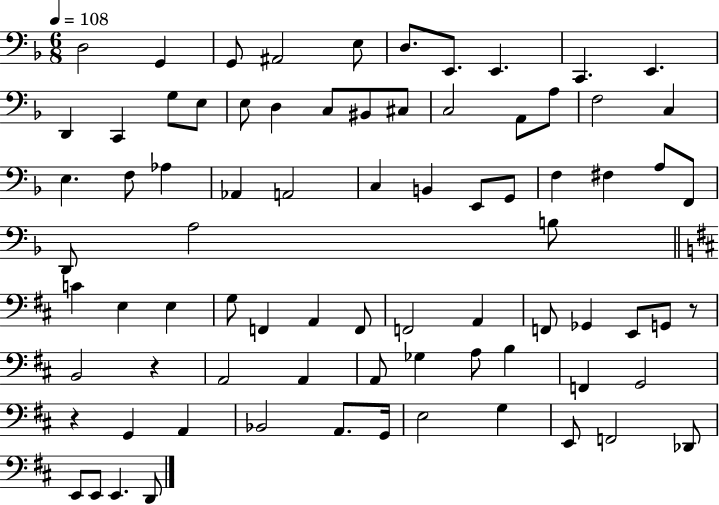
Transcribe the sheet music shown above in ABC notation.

X:1
T:
M:6/8
L:1/8
Q:1/4=108
K:F clef=bass
D,4 G,,2 | G,, ^A,,4 E, | D,3/2 E,,3/2 E,,3 | C,,3 E,,3 |
D,,2 C,,2 G, E, | E, D,2 C, ^B,, ^C, | C,4 A,, A, | F,4 C,2 |
E,3 F, _A,2 | _A,,2 =A,,4 | C,2 =B,,2 E,, G,, | F,2 ^F,2 A, =F,, |
D,, A,4 =B, ||
K:D clef=bass
=C2 E,2 E,2 | G, =F,,2 A,,2 =F,, | =F,,4 A,,2 | =F,, _G,,2 E,, =G,, z |
B,,4 z2 | A,,4 A,,2 | A,, _G,2 A, B,2 | =F,,2 G,,4 |
z2 G,,2 A,,2 | _B,,4 A,,3/2 G,,/2 | E,4 G,2 | E,, =F,,4 _D,, |
E,, E,, E,,3 D,, |]